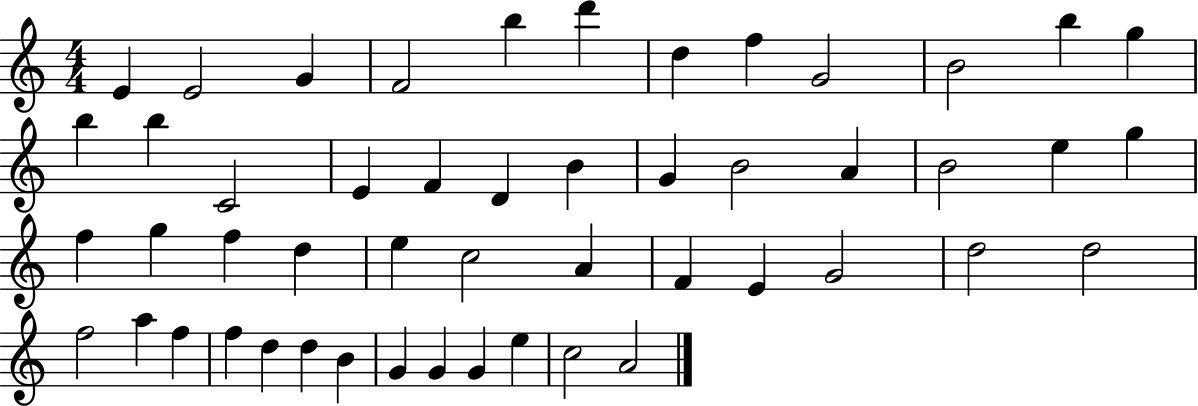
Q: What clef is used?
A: treble